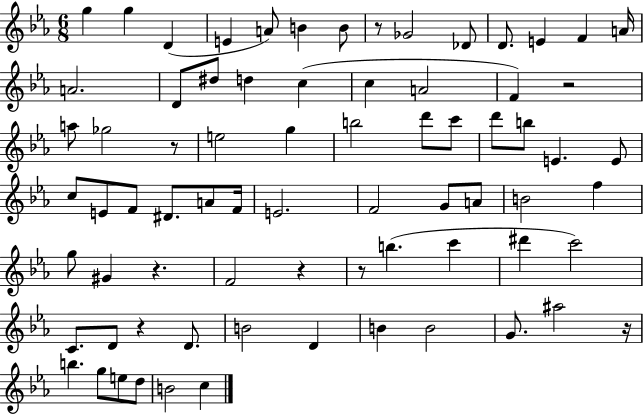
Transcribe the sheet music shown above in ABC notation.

X:1
T:
M:6/8
L:1/8
K:Eb
g2 g2 (D2 | =E2 =A) =B2 =B | z _G4 _D | D3/2 =E2 F2 =A/2 |
=A6 | D ^d =d2 (c2 | c2 =A4 | F2) z4 |
=a _g4 z | =e4 g2 | =b4 d' c' | d' =b =E3 =E |
c =E F ^D3/2 =A F/2 | =E6 | F4 G =A | =B4 f2 |
g ^G2 z3 | F4 z2 | z (=b3 c'2 | ^d'2 c'4) |
C3/2 D z2 D3/2 | =B4 D2 | =B2 =B4 | G3/2 ^a4 z/2 |
=b3 g =e d | =B4 c2 |]